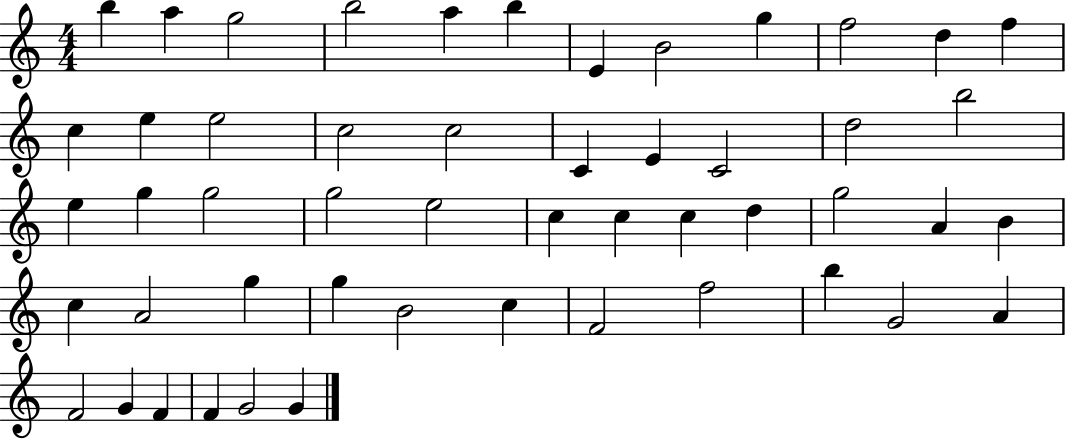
{
  \clef treble
  \numericTimeSignature
  \time 4/4
  \key c \major
  b''4 a''4 g''2 | b''2 a''4 b''4 | e'4 b'2 g''4 | f''2 d''4 f''4 | \break c''4 e''4 e''2 | c''2 c''2 | c'4 e'4 c'2 | d''2 b''2 | \break e''4 g''4 g''2 | g''2 e''2 | c''4 c''4 c''4 d''4 | g''2 a'4 b'4 | \break c''4 a'2 g''4 | g''4 b'2 c''4 | f'2 f''2 | b''4 g'2 a'4 | \break f'2 g'4 f'4 | f'4 g'2 g'4 | \bar "|."
}